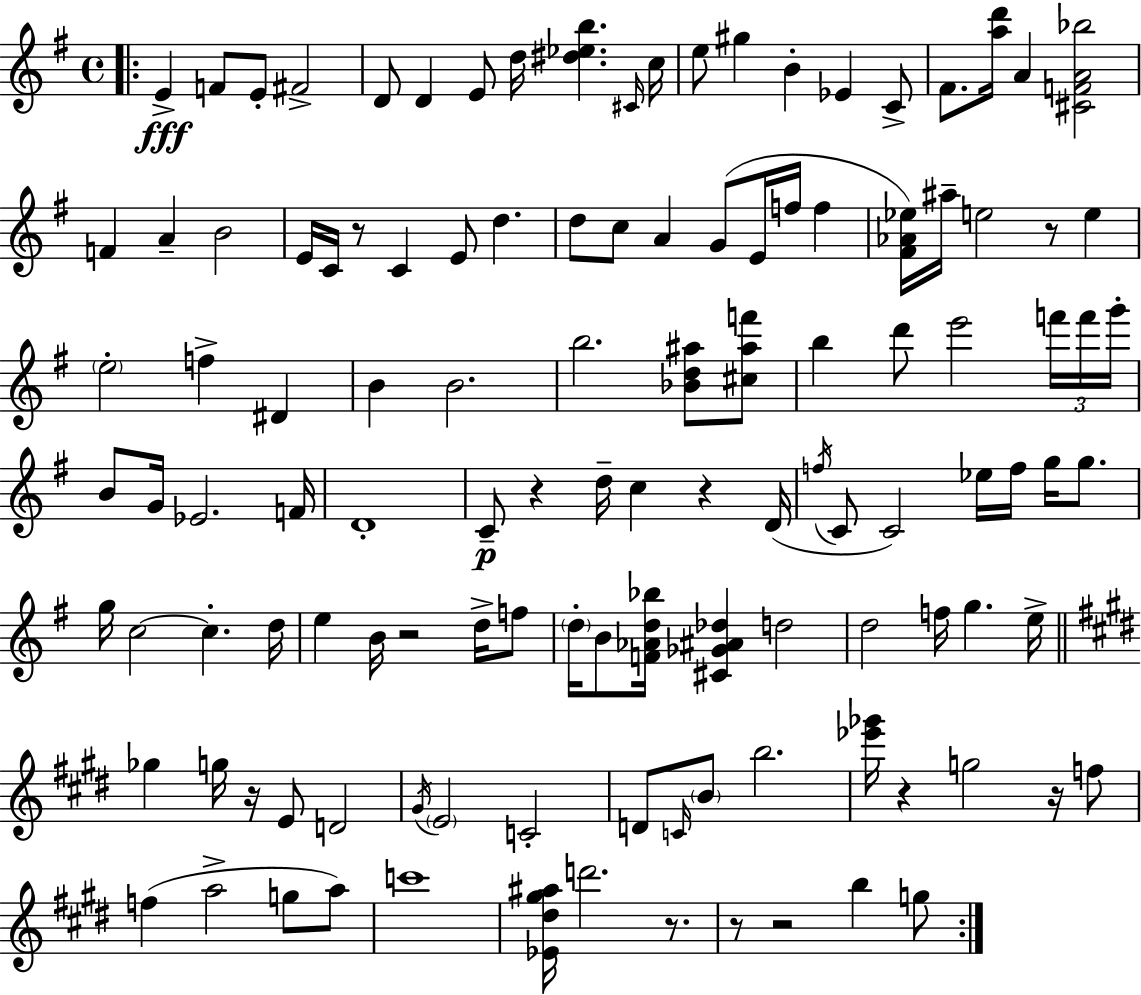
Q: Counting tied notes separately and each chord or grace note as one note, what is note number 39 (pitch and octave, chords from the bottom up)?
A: E5